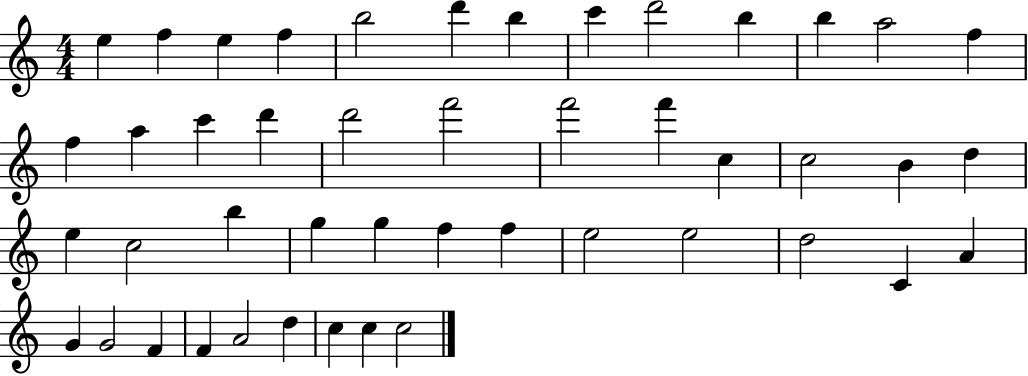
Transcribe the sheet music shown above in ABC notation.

X:1
T:
M:4/4
L:1/8
K:C
e2 f2 e2 f2 | b4 d'2 b2 | c'2 d'4 b2 | b2 a4 f2 |
f2 a2 c'2 d'2 | d'4 f'4 | f'4 f'2 c2 | c4 B2 d2 |
e2 c4 b2 | g2 g2 f2 f2 | e4 e4 | d4 C2 A2 |
G2 G4 F2 | F2 A4 d2 | c2 c2 c4 |]